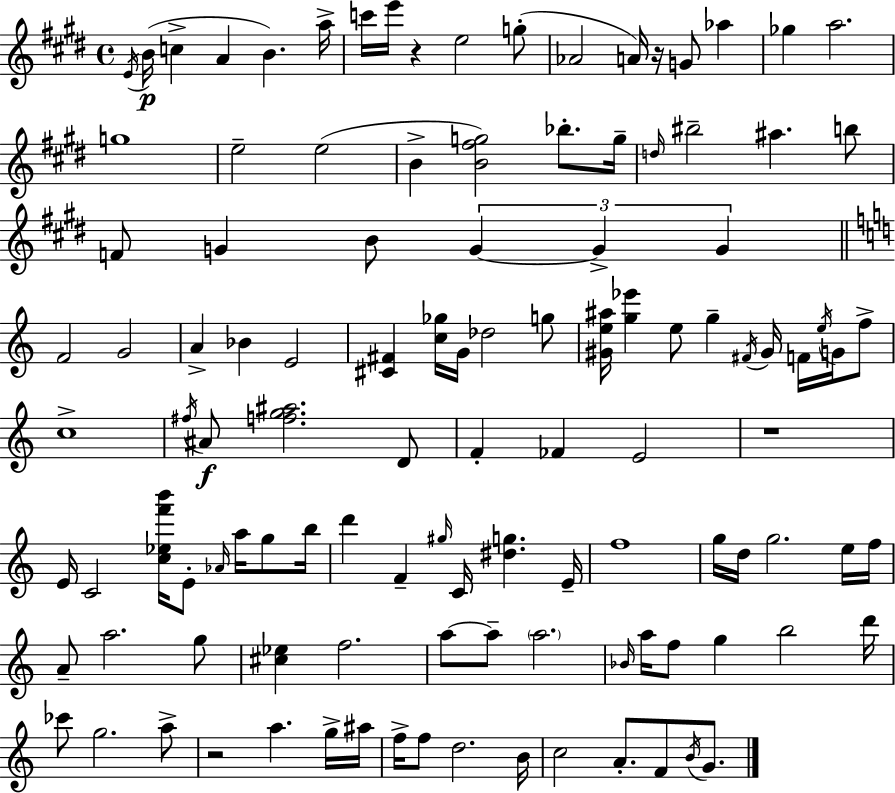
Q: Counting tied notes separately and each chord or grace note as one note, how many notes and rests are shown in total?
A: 114